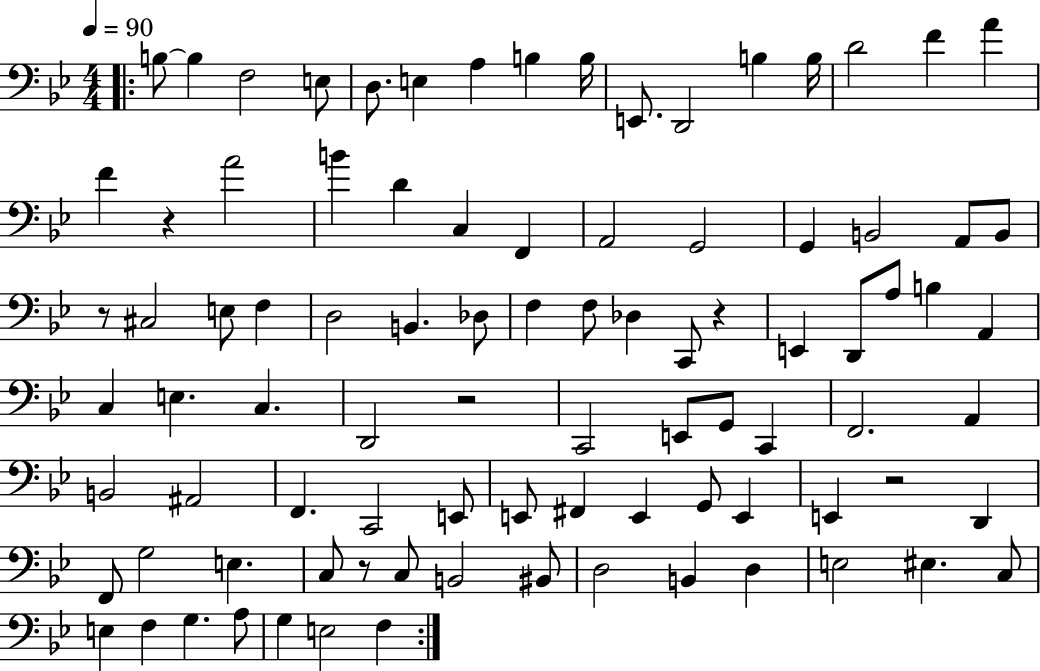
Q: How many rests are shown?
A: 6